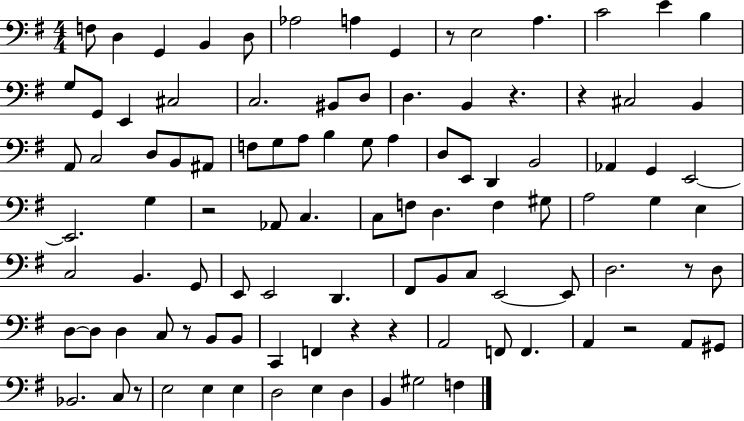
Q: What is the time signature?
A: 4/4